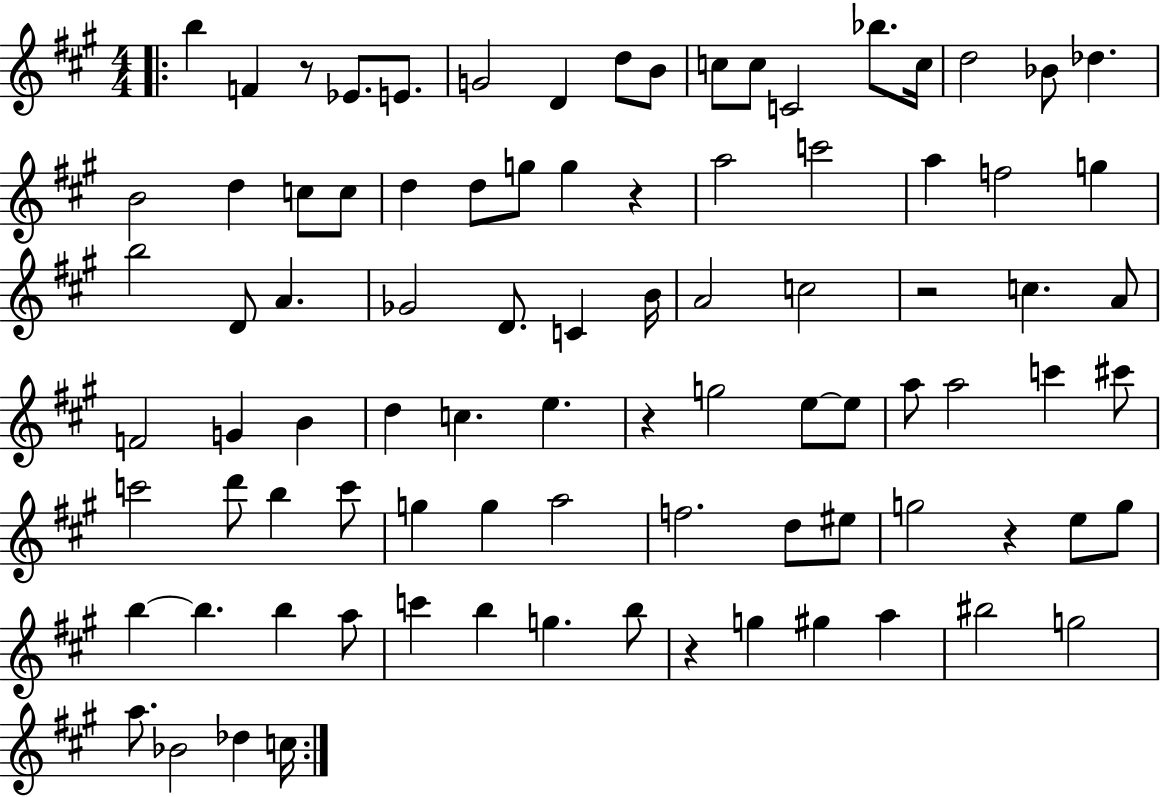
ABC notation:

X:1
T:
M:4/4
L:1/8
K:A
|: b2 =F2 z _E3/2 =E3/2 | =G4 D2 d B | =c =c =C4 _b3/2 =c/2 | d4 _B _d3 |
B4 d2 =c =c | d2 d =g =g2 z2 | a4 =c'4 | a2 =f4 =g2 |
b4 D A3 | _G4 D3/2 =C2 B/2 | A4 =c4 | z4 =c3 A |
=F4 =G2 B2 | d2 =c3 e3 | z2 =g4 e- e | a a4 =c'2 ^c' |
=c'4 d' b2 =c' | =g2 =g2 a4 | =f6 d ^e | =g4 z2 e =g |
b2- b3 b2 a | =c'2 b2 =g3 b | z2 =g2 ^g2 a2 | ^b4 =g4 |
a3/2 _B4 _d2 =c/2 :|